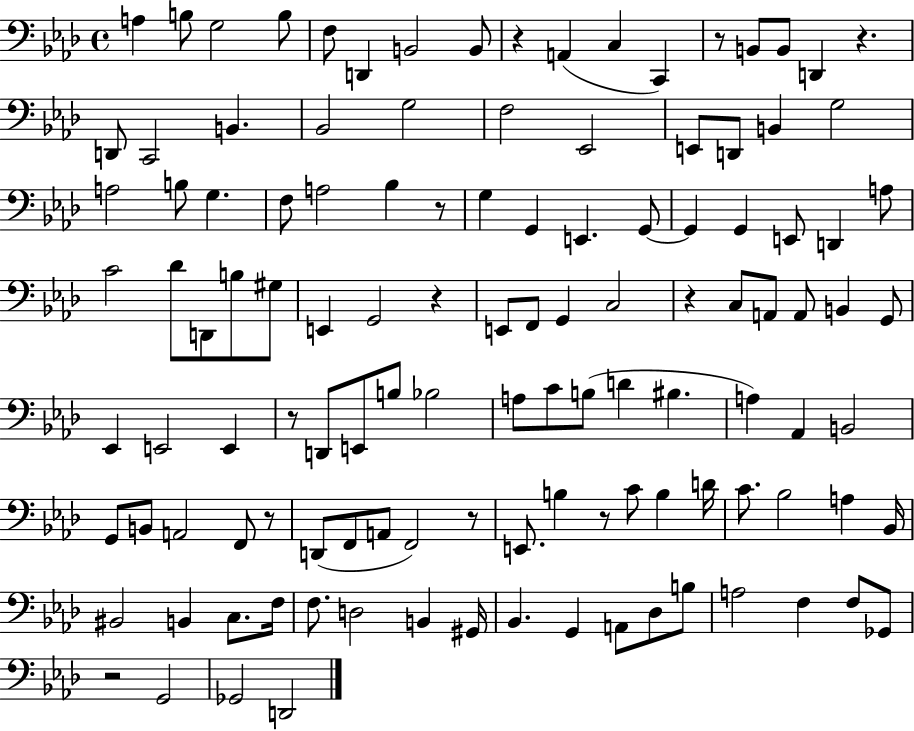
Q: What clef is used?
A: bass